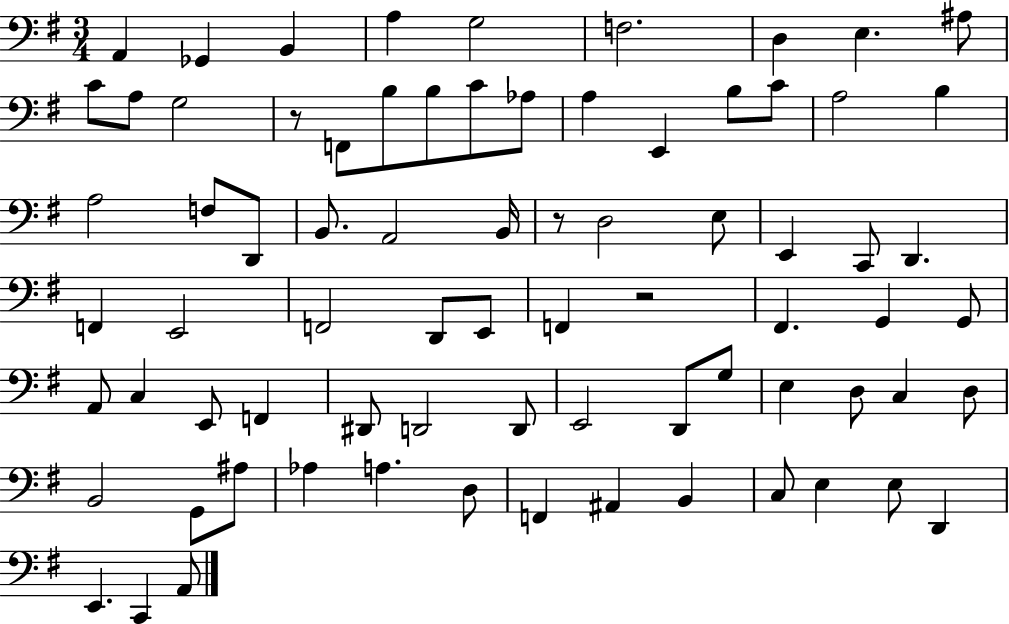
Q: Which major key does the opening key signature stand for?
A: G major